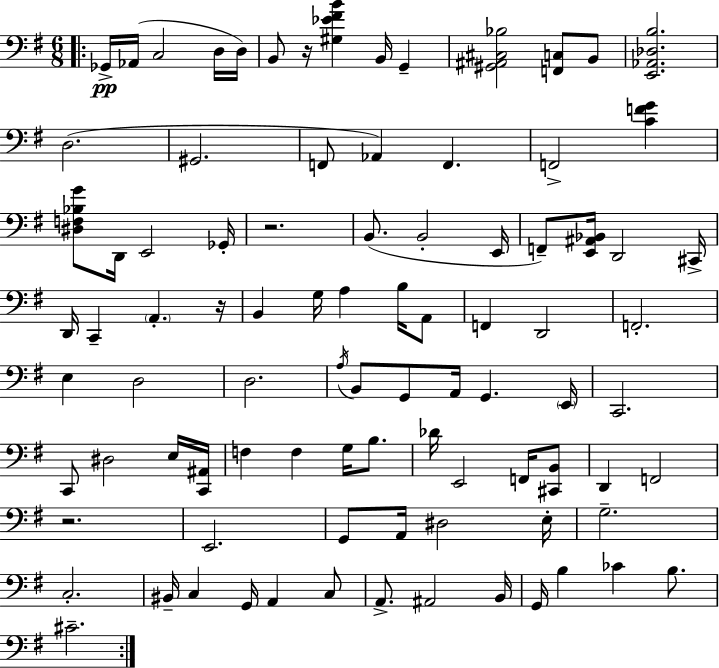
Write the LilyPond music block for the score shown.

{
  \clef bass
  \numericTimeSignature
  \time 6/8
  \key e \minor
  \repeat volta 2 { \bar ".|:" ges,16->\pp aes,16( c2 d16 d16) | b,8 r16 <gis ees' fis' b'>4 b,16 g,4-- | <gis, ais, cis bes>2 <f, c>8 b,8 | <e, aes, des b>2. | \break d2.( | gis,2. | f,8 aes,4) f,4. | f,2-> <c' f' g'>4 | \break <dis f bes g'>8 d,16 e,2 ges,16-. | r2. | b,8.( b,2-. e,16 | f,8--) <e, ais, bes,>16 d,2 cis,16-> | \break d,16 c,4-- \parenthesize a,4.-. r16 | b,4 g16 a4 b16 a,8 | f,4 d,2 | f,2.-. | \break e4 d2 | d2. | \acciaccatura { a16 } b,8 g,8 a,16 g,4. \parenthesize e,16 | c,2. | \break c,8 dis2 e16 <c, ais,>16 | f4 f4 g16 b8. | des'16 e,2 f,16 <cis, b,>8 | d,4 f,2 | \break r2. | e,2. | g,8 a,16 dis2 e16-. | g2.-- | \break c2.-. | bis,16-- c4 g,16 a,4 c8 | a,8.-> ais,2 b,16 | g,16 b4 ces'4 b8. | \break cis'2.-- | }
}